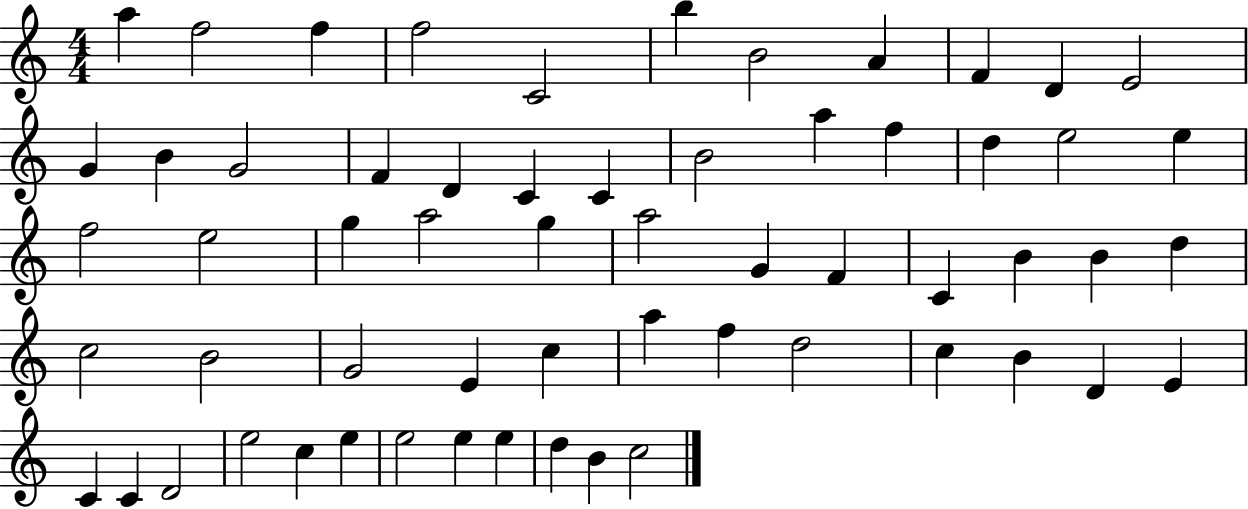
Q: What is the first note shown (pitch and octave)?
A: A5